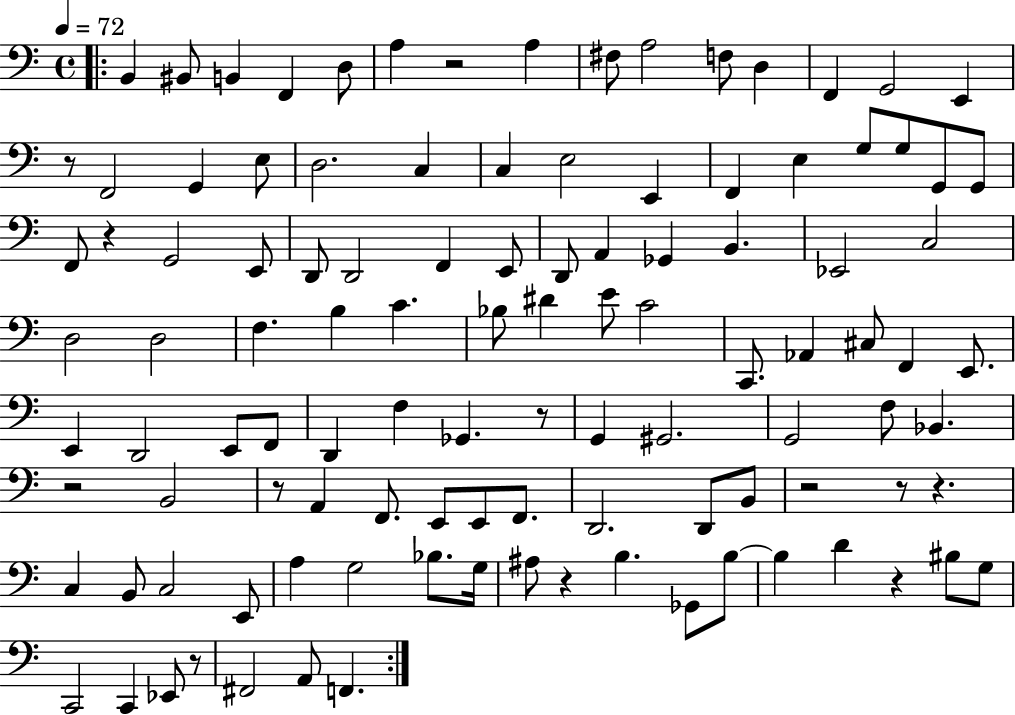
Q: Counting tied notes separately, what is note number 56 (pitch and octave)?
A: E2